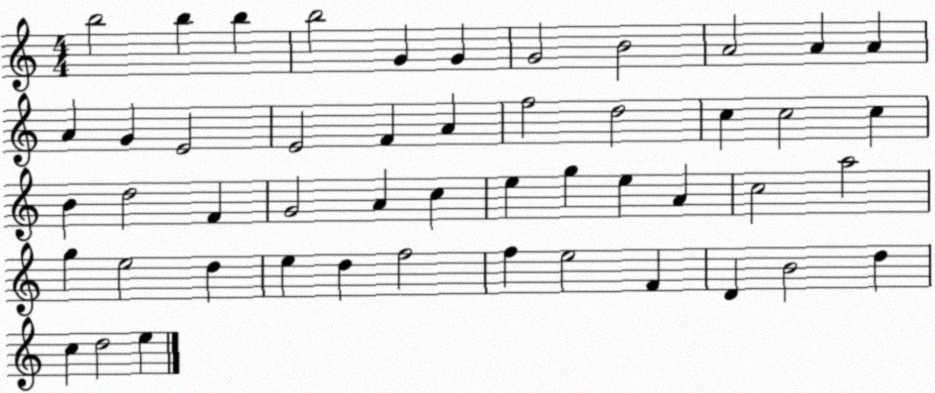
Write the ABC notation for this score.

X:1
T:
M:4/4
L:1/8
K:C
b4 b2 b2 | b4 G2 G2 | G4 B4 | A4 A2 A2 |
A2 G2 E4 | E4 F2 A2 | f4 d4 | c2 c4 c2 |
B2 d4 F2 | G4 A2 c2 | e2 g2 e2 A2 | c4 a4 |
g2 e4 d2 | e2 d2 f4 | f2 e4 F2 | D2 B4 d2 |
c2 d4 e2 |]